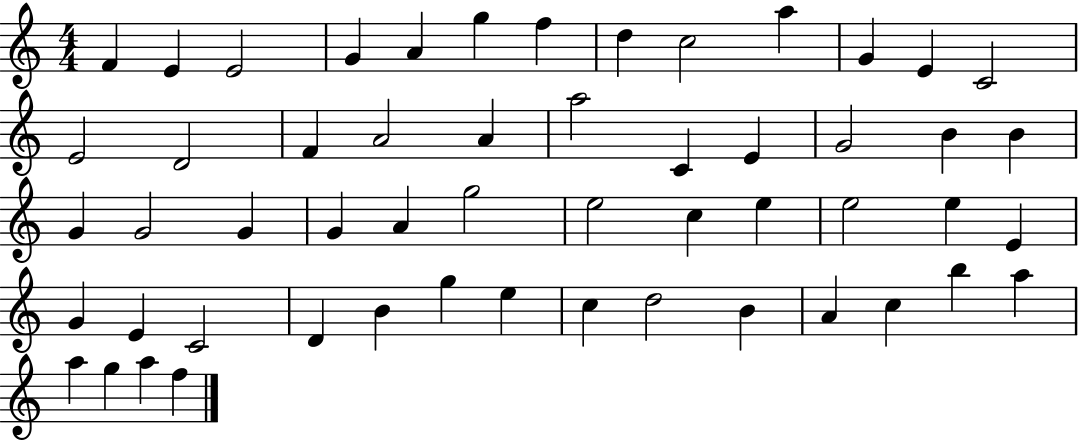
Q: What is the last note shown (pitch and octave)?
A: F5